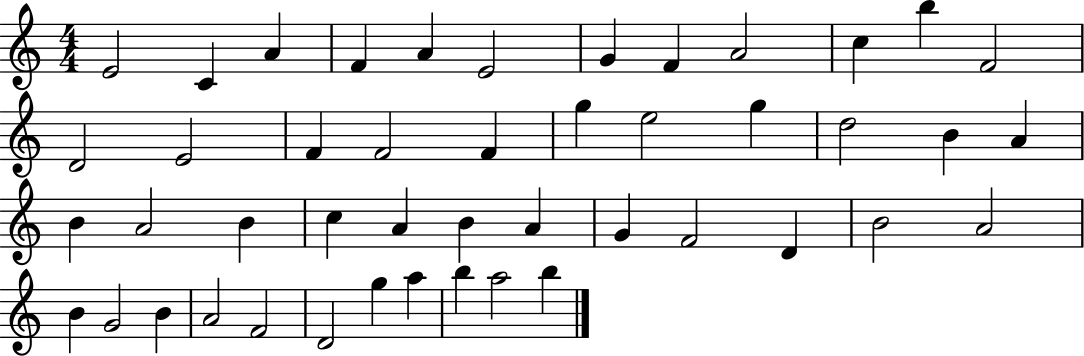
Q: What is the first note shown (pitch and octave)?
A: E4